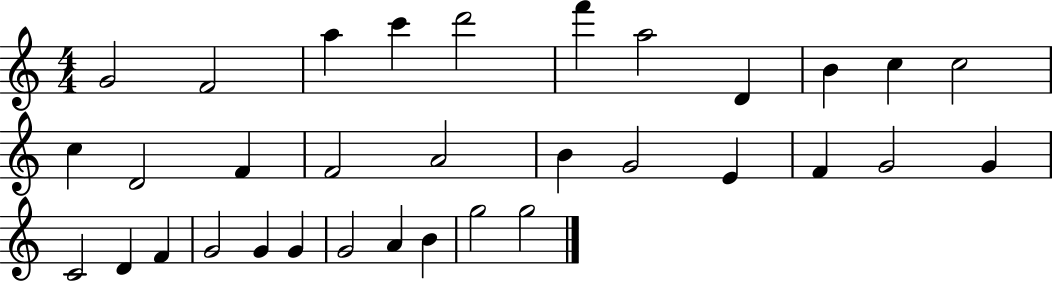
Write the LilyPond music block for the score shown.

{
  \clef treble
  \numericTimeSignature
  \time 4/4
  \key c \major
  g'2 f'2 | a''4 c'''4 d'''2 | f'''4 a''2 d'4 | b'4 c''4 c''2 | \break c''4 d'2 f'4 | f'2 a'2 | b'4 g'2 e'4 | f'4 g'2 g'4 | \break c'2 d'4 f'4 | g'2 g'4 g'4 | g'2 a'4 b'4 | g''2 g''2 | \break \bar "|."
}